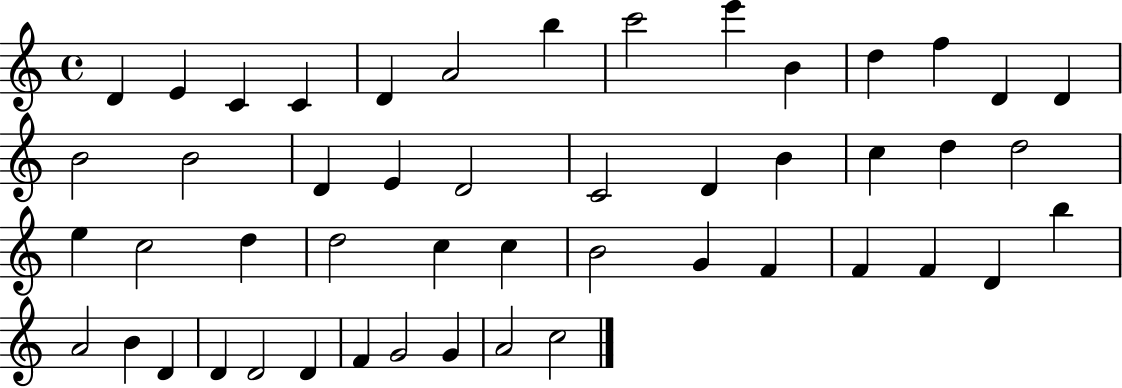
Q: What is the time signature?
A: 4/4